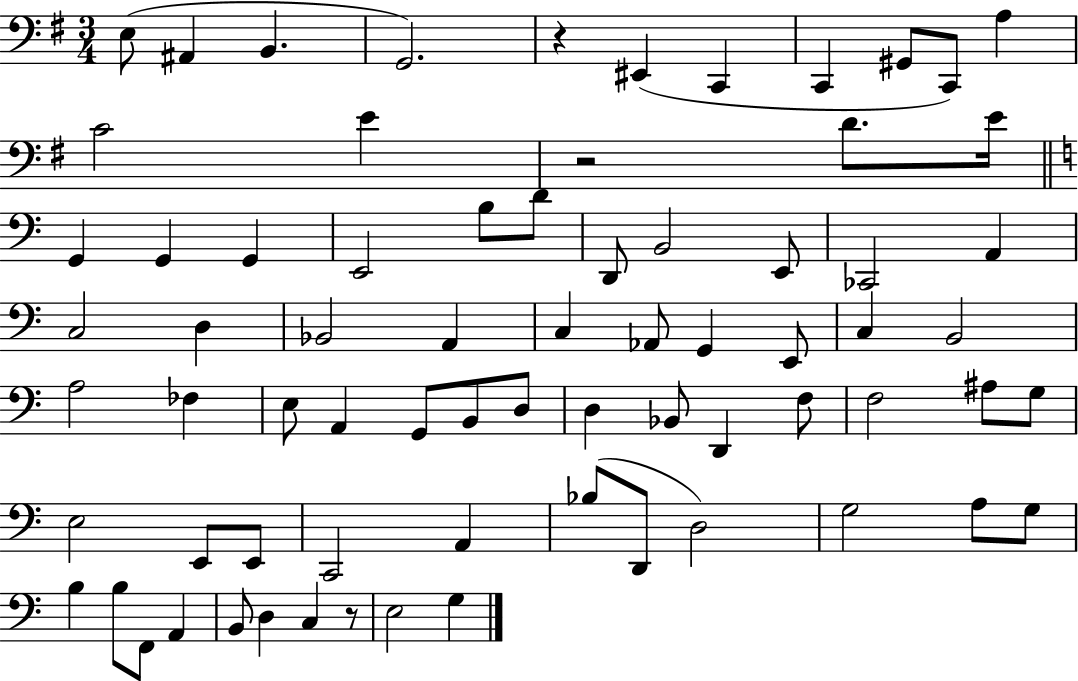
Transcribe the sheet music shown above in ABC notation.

X:1
T:
M:3/4
L:1/8
K:G clef=bass
(E, ^A,,2 B,,3 | G,,6) | z2 (^E,,2 C,,2 | C,,2 ^G,, C,,) A,2 |
C4 E2 | z4 D3/2 E/2 ||
K:Am clef=bass
G,,2 G,,2 G,,2 | E,,4 B, D | D,, B,,4 E,, | _C,,4 A,,2 |
C,4 D,2 | _B,,4 A,,2 | C,2 _A,, G,,2 E,, | C,2 B,,4 |
A,4 _F,2 | E, A,,2 G,, B,, D, | D,2 _B,, D,,2 F, | F,4 ^A, G, |
E,4 E,, E,, | C,,4 A,,2 | (_B, D,, D,4) | G,4 A, G, |
B,2 B, F,, A,,2 | B,, D,2 C,2 z | E,4 G,2 |]